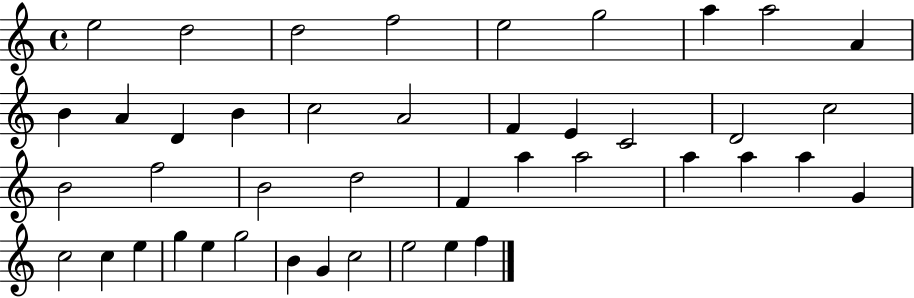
{
  \clef treble
  \time 4/4
  \defaultTimeSignature
  \key c \major
  e''2 d''2 | d''2 f''2 | e''2 g''2 | a''4 a''2 a'4 | \break b'4 a'4 d'4 b'4 | c''2 a'2 | f'4 e'4 c'2 | d'2 c''2 | \break b'2 f''2 | b'2 d''2 | f'4 a''4 a''2 | a''4 a''4 a''4 g'4 | \break c''2 c''4 e''4 | g''4 e''4 g''2 | b'4 g'4 c''2 | e''2 e''4 f''4 | \break \bar "|."
}